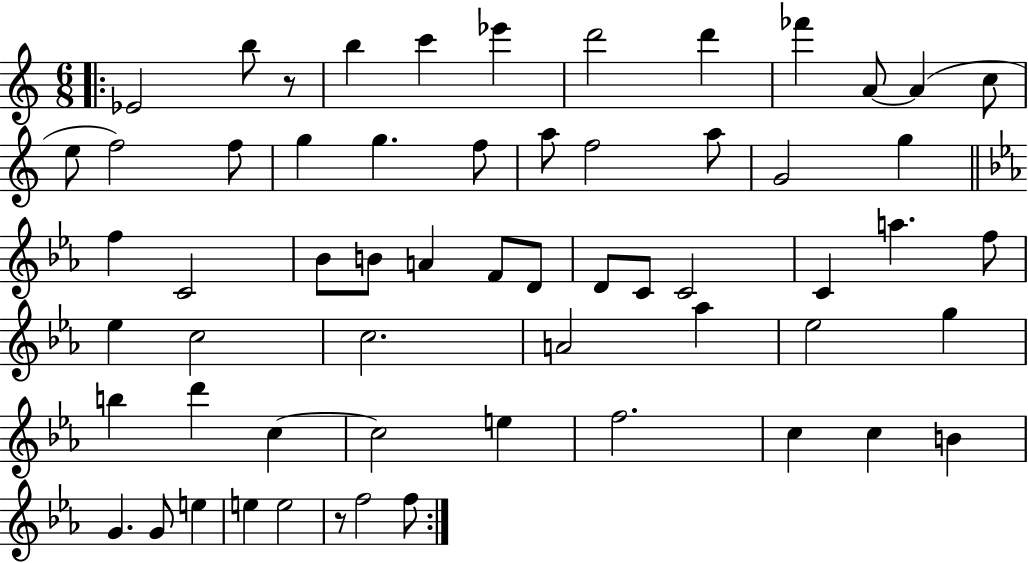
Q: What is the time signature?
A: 6/8